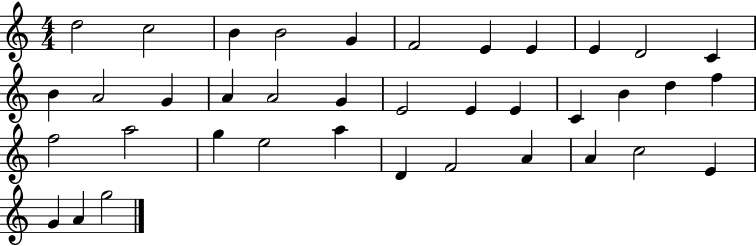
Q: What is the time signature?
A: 4/4